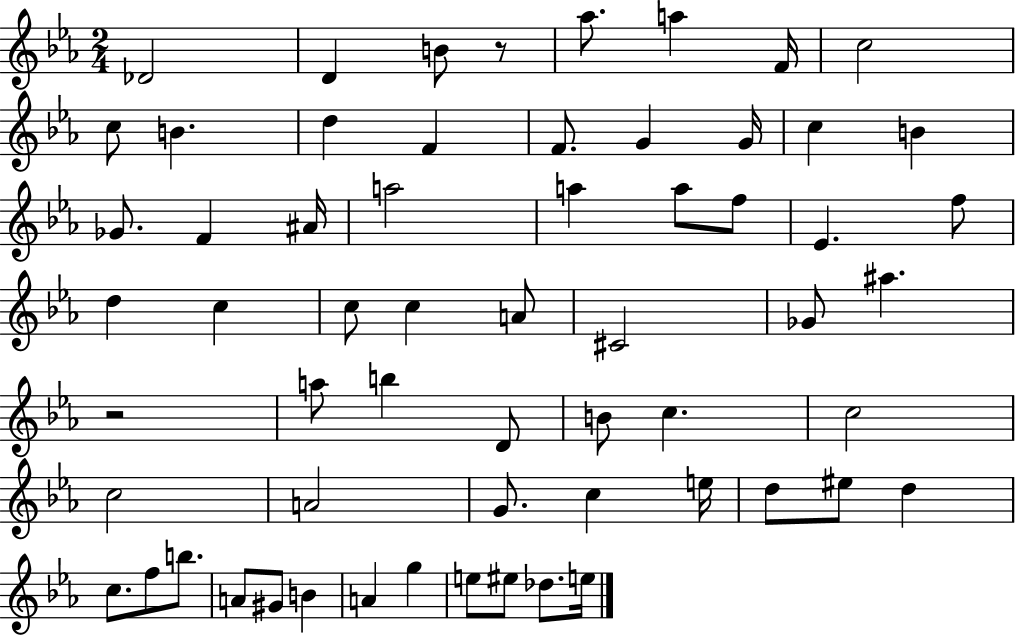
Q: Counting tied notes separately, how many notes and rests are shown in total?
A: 61